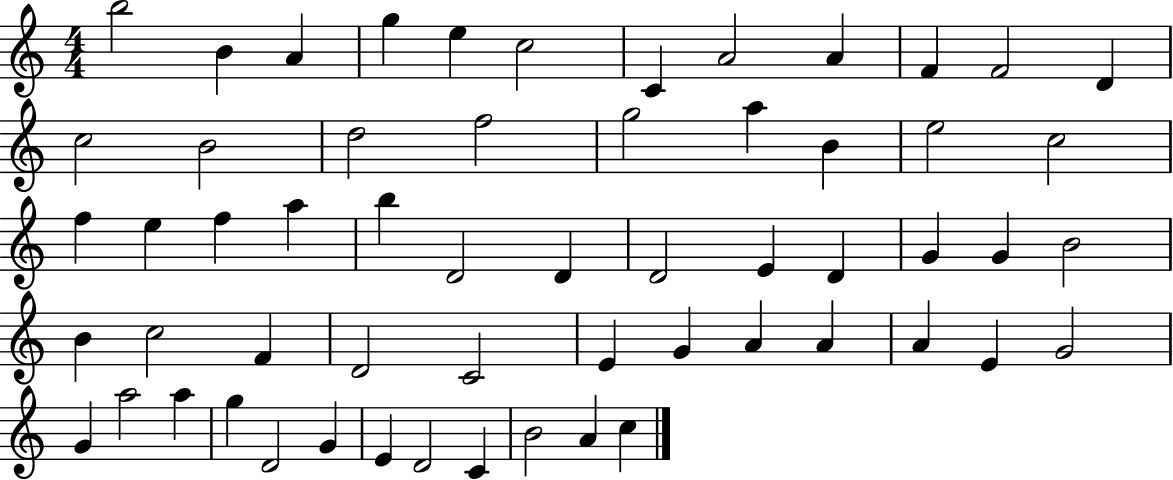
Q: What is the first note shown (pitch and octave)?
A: B5